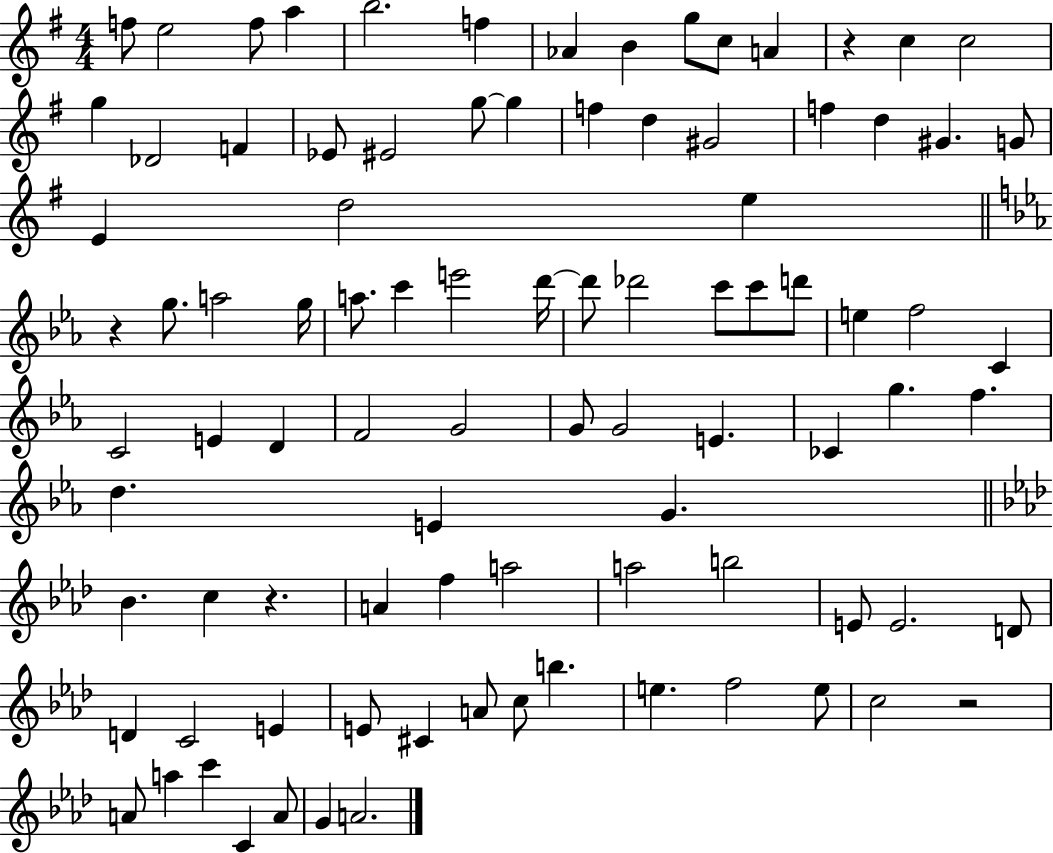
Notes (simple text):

F5/e E5/h F5/e A5/q B5/h. F5/q Ab4/q B4/q G5/e C5/e A4/q R/q C5/q C5/h G5/q Db4/h F4/q Eb4/e E#4/h G5/e G5/q F5/q D5/q G#4/h F5/q D5/q G#4/q. G4/e E4/q D5/h E5/q R/q G5/e. A5/h G5/s A5/e. C6/q E6/h D6/s D6/e Db6/h C6/e C6/e D6/e E5/q F5/h C4/q C4/h E4/q D4/q F4/h G4/h G4/e G4/h E4/q. Cb4/q G5/q. F5/q. D5/q. E4/q G4/q. Bb4/q. C5/q R/q. A4/q F5/q A5/h A5/h B5/h E4/e E4/h. D4/e D4/q C4/h E4/q E4/e C#4/q A4/e C5/e B5/q. E5/q. F5/h E5/e C5/h R/h A4/e A5/q C6/q C4/q A4/e G4/q A4/h.